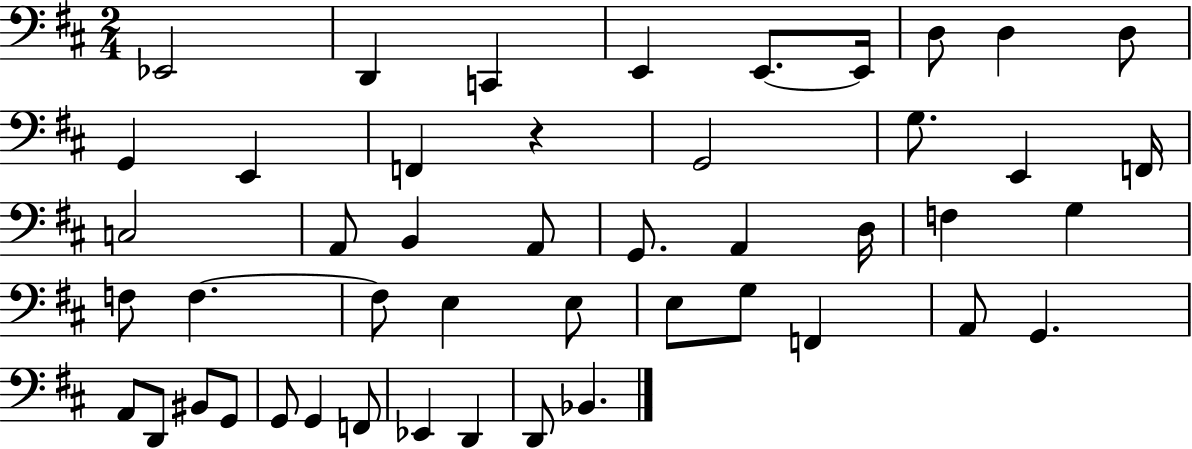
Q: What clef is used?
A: bass